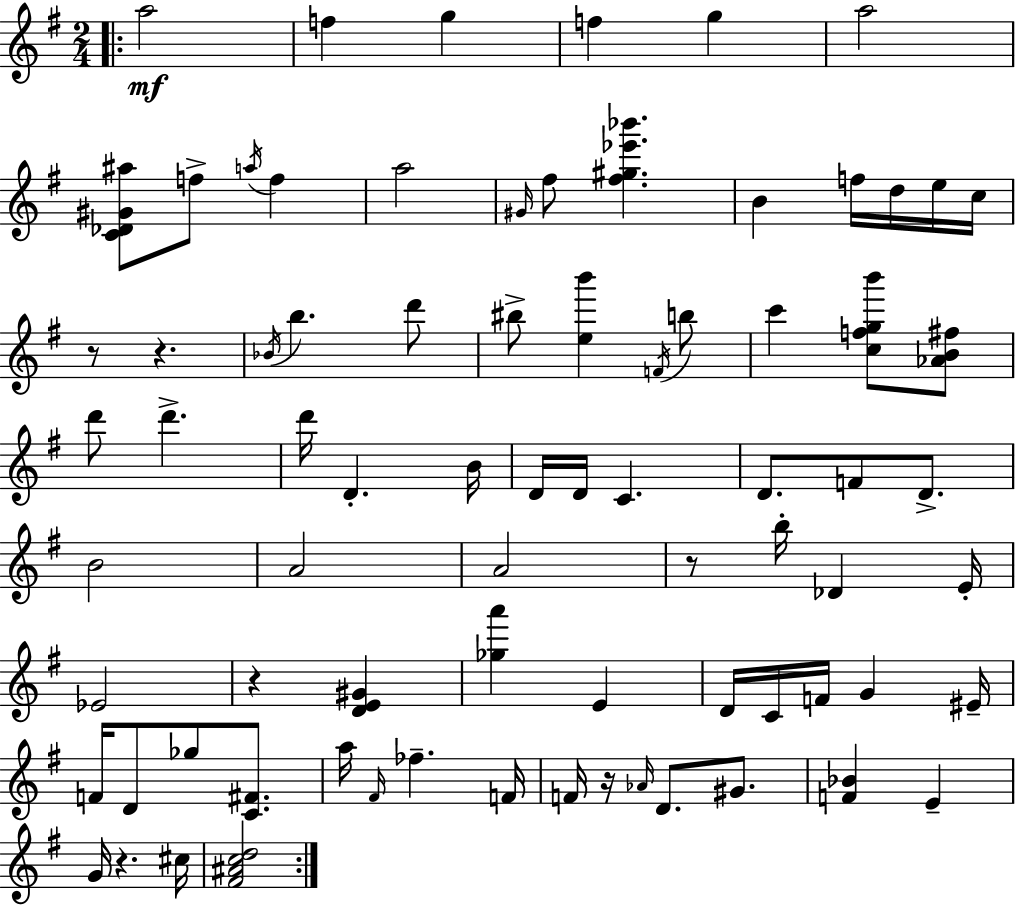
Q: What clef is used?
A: treble